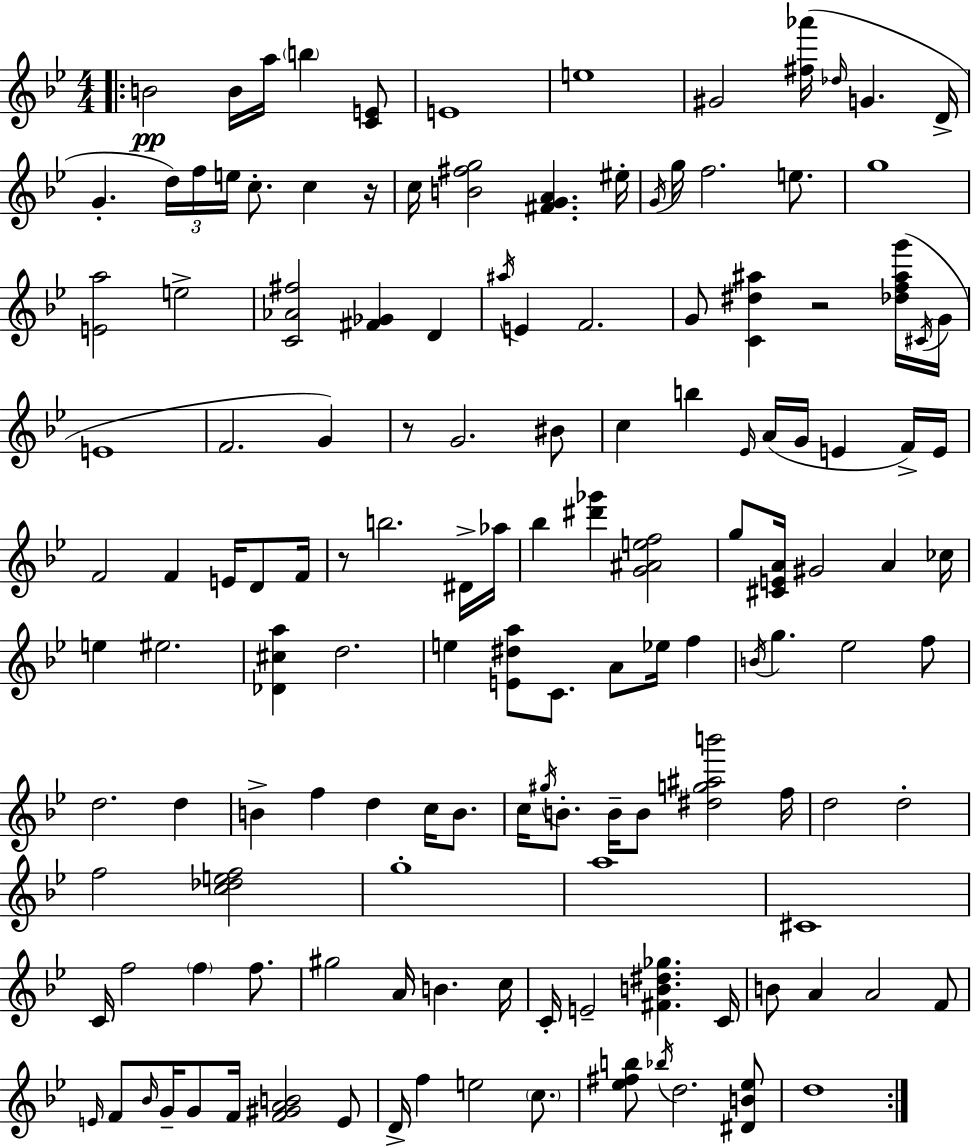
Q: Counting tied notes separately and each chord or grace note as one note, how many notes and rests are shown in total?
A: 141